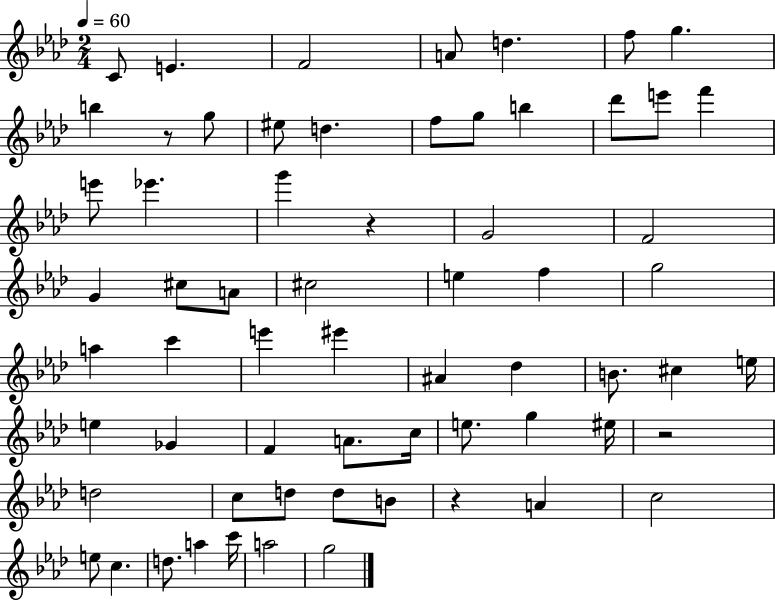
C4/e E4/q. F4/h A4/e D5/q. F5/e G5/q. B5/q R/e G5/e E#5/e D5/q. F5/e G5/e B5/q Db6/e E6/e F6/q E6/e Eb6/q. G6/q R/q G4/h F4/h G4/q C#5/e A4/e C#5/h E5/q F5/q G5/h A5/q C6/q E6/q E#6/q A#4/q Db5/q B4/e. C#5/q E5/s E5/q Gb4/q F4/q A4/e. C5/s E5/e. G5/q E#5/s R/h D5/h C5/e D5/e D5/e B4/e R/q A4/q C5/h E5/e C5/q. D5/e. A5/q C6/s A5/h G5/h